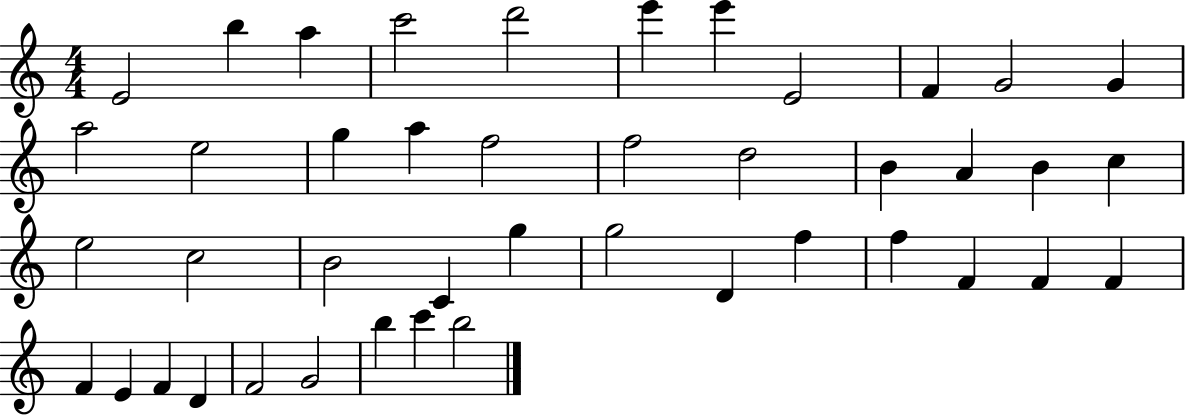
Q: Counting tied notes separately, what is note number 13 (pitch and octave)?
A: E5